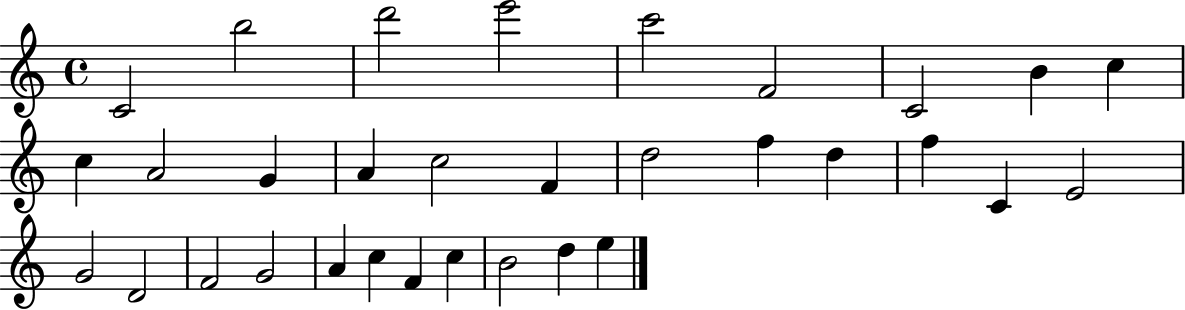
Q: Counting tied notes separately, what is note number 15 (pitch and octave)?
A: F4